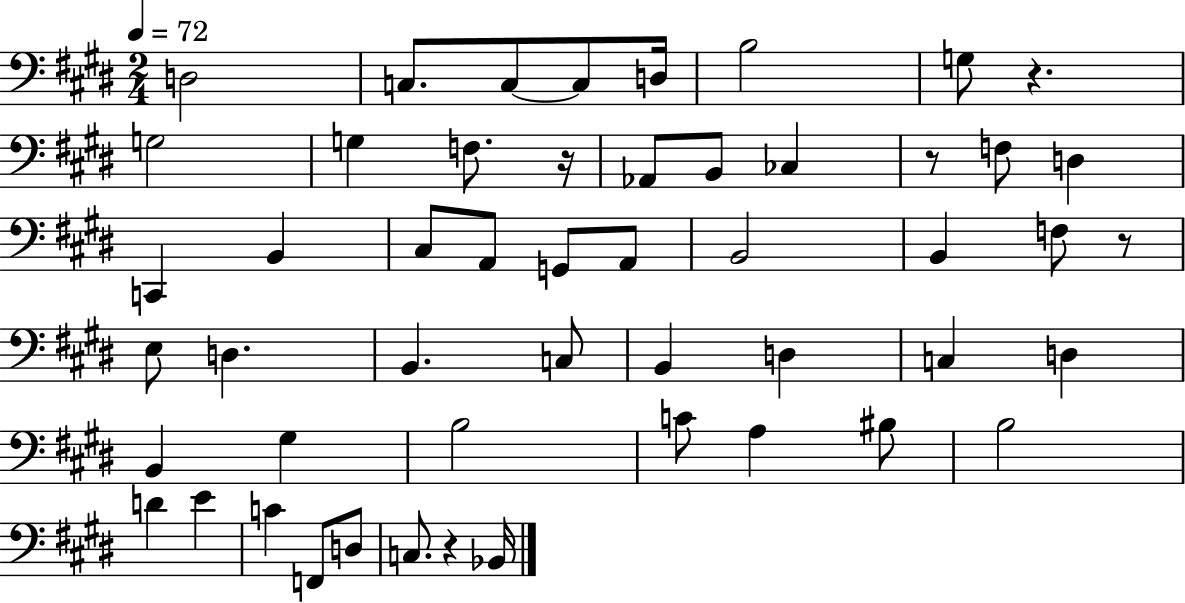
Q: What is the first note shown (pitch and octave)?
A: D3